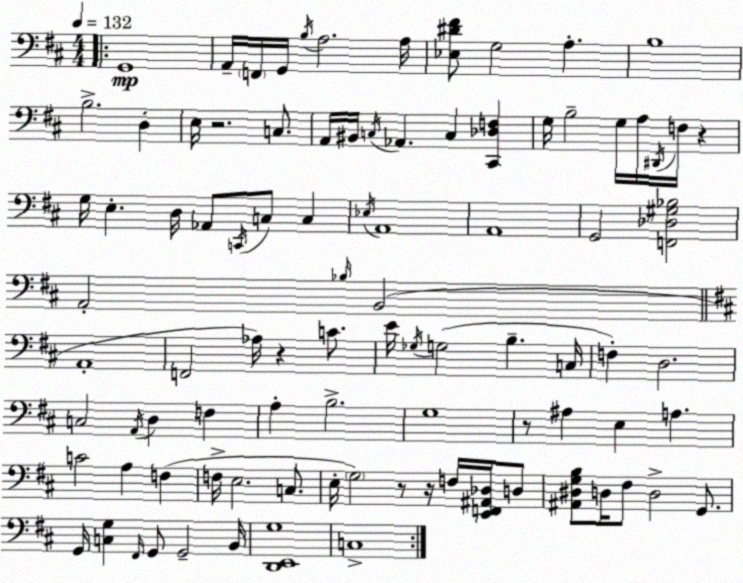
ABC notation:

X:1
T:
M:4/4
L:1/8
Q:1/4=132
K:D clef=bass
|: !mp!G,,8 | !tenuto!A,,/2 =F,,/2 G,,/2 {/B,/2} A,6 A,/2 | [_E,^DF] G,4 .A,3 | B,8 |
!accent!B,6 .D,2 | E,/2 z6 =C,3/2 | A,,/2 ^B,,/2 {/=C,/2} _A,,3 =C,2 [^C,,_D,=F,]2 | G,/2 !tenuto!B,4 G,/2 A,/2 {/^D,,/2} =F,/2 z2 |
G,/2 .E,3 D,/2 _A,, {/=C,,/2} =C, =C,2 | {/_E,/2} A,,8 | A,,8 | G,,4 [=F,,_D,^G,_B,]4 |
.A,,4 {_B,/2} (=B,,4 ||
K:D clef=bass
.A,,8 | =F,,4 _A,/2) z2 =C3/2 | E/2 {/_G,/2} (=G,4 !tenuto!B,3 =C,/2 | .=F,2) D,6 |
=C,4 {/A,,/2} D,2 =F,2 | .A,2 !accent!B,6 | G,8 | z ^A,2 E,2 =A,3 |
=C4 A,2 (=F,2 | !accent!=F,/2 E,6 =C,3/2 | .E,/2 G,4) z z/2 =F,/2 [E,,=F,,^A,,_D,]/2 =D, | [^A,,^D,G,B,] =D,/2 F, !accent!=D,4 G,,3/2 |
G,,/2 [=C,G,]2 {F,,/2} G,, !tenuto!G,,4 B,,/2 | [D,,E,,G,]8 | !accent!=C,8 :|